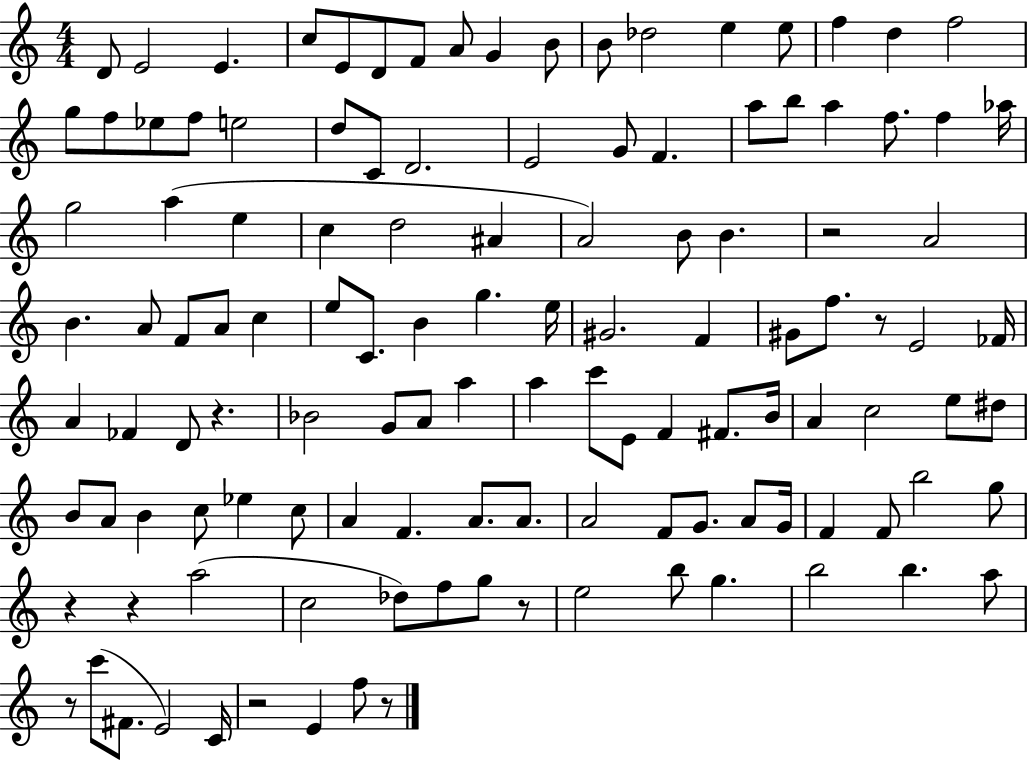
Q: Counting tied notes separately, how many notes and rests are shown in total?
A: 122